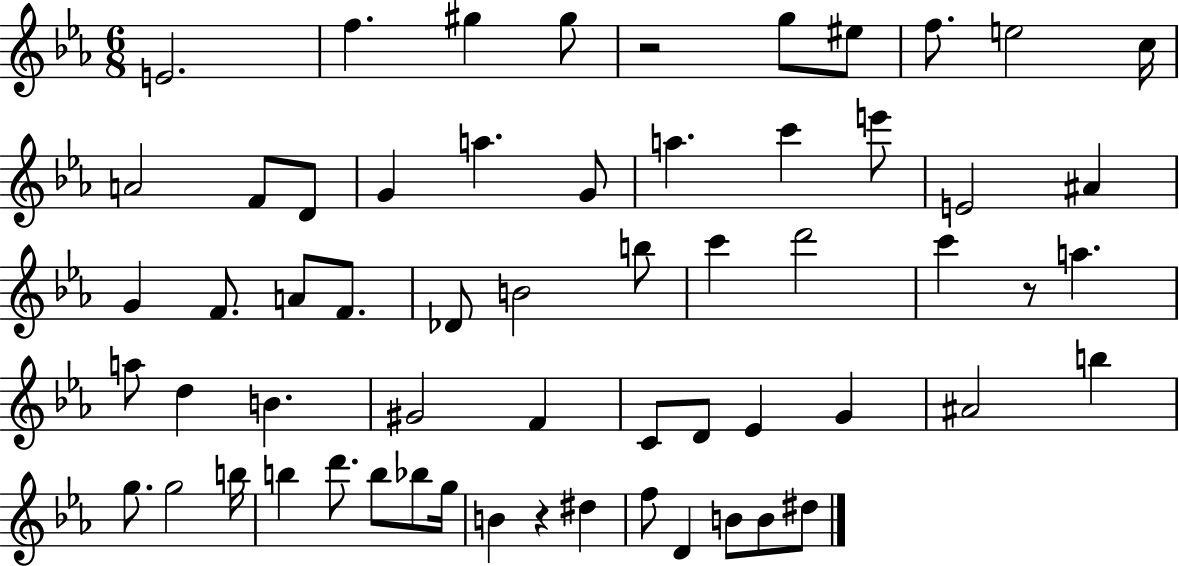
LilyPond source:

{
  \clef treble
  \numericTimeSignature
  \time 6/8
  \key ees \major
  e'2. | f''4. gis''4 gis''8 | r2 g''8 eis''8 | f''8. e''2 c''16 | \break a'2 f'8 d'8 | g'4 a''4. g'8 | a''4. c'''4 e'''8 | e'2 ais'4 | \break g'4 f'8. a'8 f'8. | des'8 b'2 b''8 | c'''4 d'''2 | c'''4 r8 a''4. | \break a''8 d''4 b'4. | gis'2 f'4 | c'8 d'8 ees'4 g'4 | ais'2 b''4 | \break g''8. g''2 b''16 | b''4 d'''8. b''8 bes''8 g''16 | b'4 r4 dis''4 | f''8 d'4 b'8 b'8 dis''8 | \break \bar "|."
}